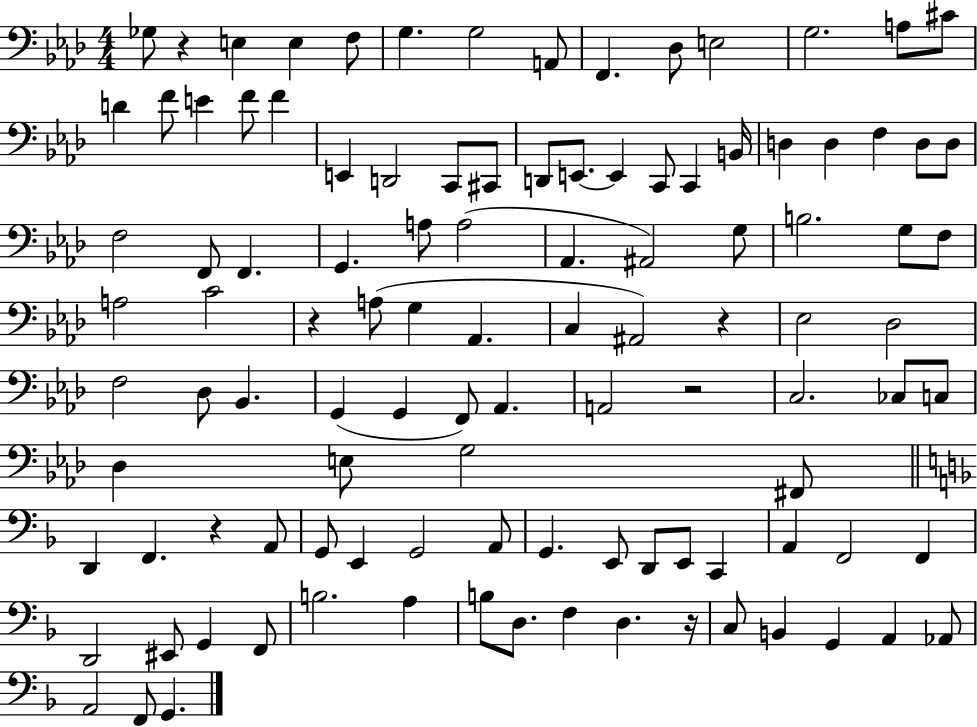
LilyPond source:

{
  \clef bass
  \numericTimeSignature
  \time 4/4
  \key aes \major
  ges8 r4 e4 e4 f8 | g4. g2 a,8 | f,4. des8 e2 | g2. a8 cis'8 | \break d'4 f'8 e'4 f'8 f'4 | e,4 d,2 c,8 cis,8 | d,8 e,8.~ e,4 c,8 c,4 b,16 | d4 d4 f4 d8 d8 | \break f2 f,8 f,4. | g,4. a8 a2( | aes,4. ais,2) g8 | b2. g8 f8 | \break a2 c'2 | r4 a8( g4 aes,4. | c4 ais,2) r4 | ees2 des2 | \break f2 des8 bes,4. | g,4( g,4 f,8) aes,4. | a,2 r2 | c2. ces8 c8 | \break des4 e8 g2 fis,8 | \bar "||" \break \key f \major d,4 f,4. r4 a,8 | g,8 e,4 g,2 a,8 | g,4. e,8 d,8 e,8 c,4 | a,4 f,2 f,4 | \break d,2 eis,8 g,4 f,8 | b2. a4 | b8 d8. f4 d4. r16 | c8 b,4 g,4 a,4 aes,8 | \break a,2 f,8 g,4. | \bar "|."
}